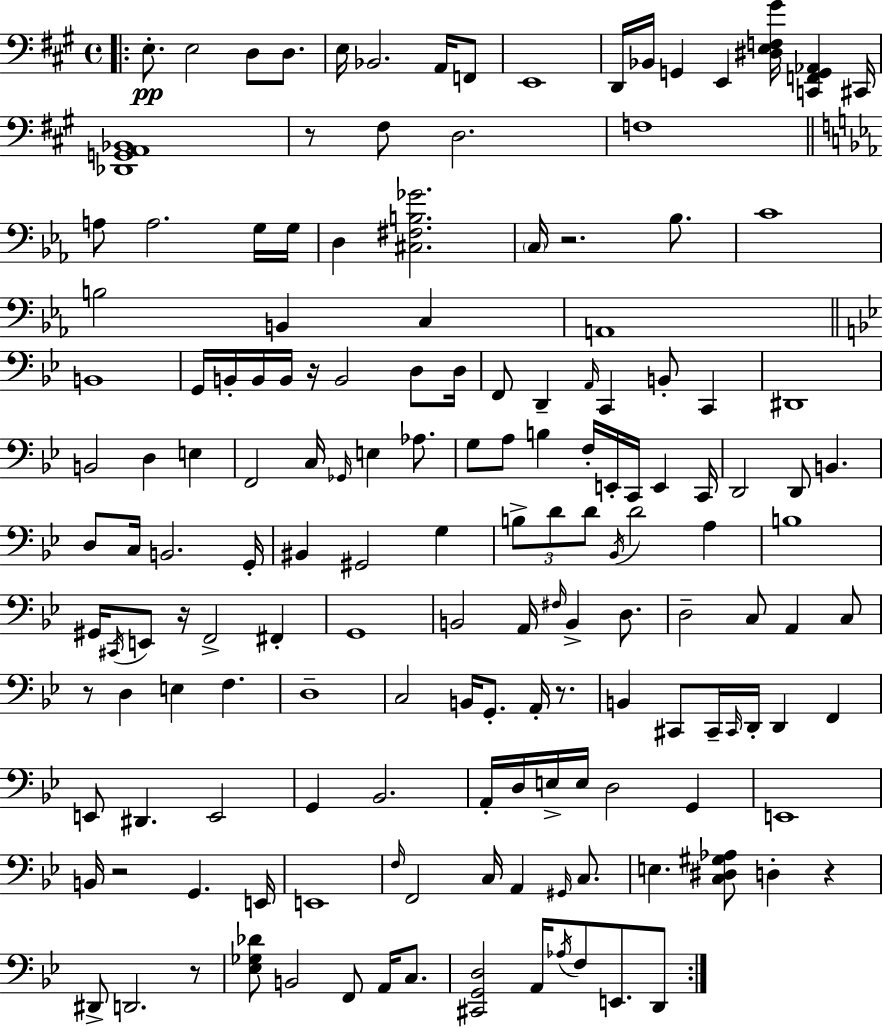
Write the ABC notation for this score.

X:1
T:
M:C
L:1/8
K:A clef=bass
|: !pp!.E,3/2 E,4 D, D,3/2 | E,/2 _B,,6 A,,/2 =F,, | E,,8 | D,,/2 _B,,/2 =G,,2 E,,2 [^D,E,=F,^G]/2 [=C,,=F,,=G,,_A,,]2 ^C,,/2 |
[_D,,=G,,A,,_B,,]8 | z F, D,6 | =F,8 ||
K:Eb clef=bass
=A, =A,6 G,/2 G,/2 | D,2 [^C,^F,=B,_G]6 | C,/2 z6 B,3/2 | C8 |
=B,4 =B,,2 C,2 | =A,,8 ||
K:Bb clef=bass
=B,,8 | G,,/2 .=B,,/2 =B,,/2 =B,,/2 z/2 =B,,4 D, D,/2 | F,, !tenuto!D,,2 {A,,/2} C,,2 .=B,, C,,2 | ^D,,8 |
=B,,4 D,2 =E,2 | F,,4 C,/2 {_G,,/2} =E,2 _A,3/2 | G, A, =B,2 .F,/2 .=E,,/2 C,,/2 =E,,2 C,,/2 | D,,4 D,, =B,,3 |
D, C,/2 =B,,6 .G,,/2 | ^B,,2 ^G,,4 =G,2 | (3!accent!=B, D D {/_B,,/2} D4 A,2 | =B,8 |
^G,,/2 {/^C,,/2} =E,, z/2 !accent!F,,4 .^F,,2 | G,,8 | =B,,4 A,,/2 {^F,/2} !accent!=B,,2 D,3/2 | !tenuto!D,4 C, A,,2 C, |
z D,2 =E,2 F,3 | !tenuto!D,8 | C,4 =B,,/2 .G,,3/2 .A,,/2 z3/2 | =B,,2 ^C,, !tenuto!^C,,/2 {^C,,/2} .D,,/2 D,,2 F,,2 |
=E,, ^D,,3 =E,,4 | G,,2 B,,6 | .A,,/2 D,/2 !accent!=E,/2 =E,/2 D,4 G,,2 | =E,,8 |
=B,,/2 z4 G,,3 =E,,/2 | =E,,8 | {F,/2} F,,4 C,/2 A,,2 {^G,,/2} C,3/2 | =E,3 [C,^D,^G,_A,] .=D,2 z2 |
!accent!^D,, =D,,6 z | [E,_G,_D] =B,,4 F,, A,,/2 C,3/2 | [^C,,G,,D,]4 A,,/2 {/_A,/2} F, =E,,3/2 D,, :|